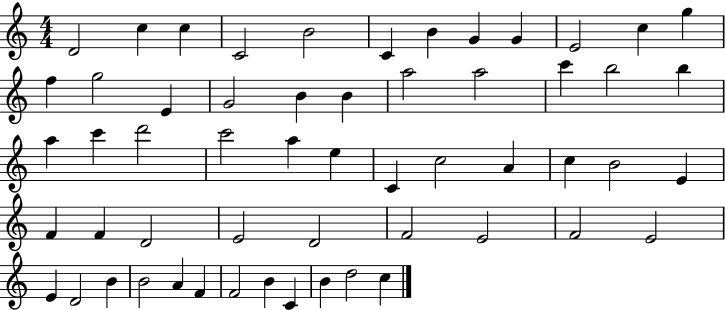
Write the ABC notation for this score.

X:1
T:
M:4/4
L:1/8
K:C
D4 c2 c2 | C4 B4 | C2 B2 G2 G2 | E4 c2 g2 |
f2 g4 E2 | G4 B2 B2 | a4 a4 | c'2 b4 b2 |
a2 c'2 d'4 | c'4 a2 e2 | C2 c4 A2 | c2 B4 E2 |
F2 F2 D4 | E4 D4 | F4 E4 | F4 E4 |
E2 D4 B2 | B4 A2 F2 | F4 B2 C2 | B2 d4 c2 |]